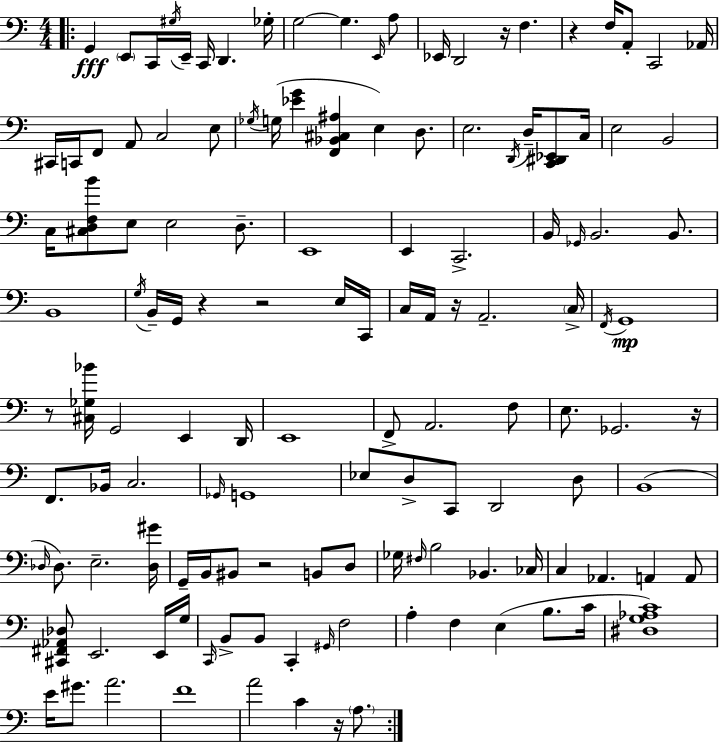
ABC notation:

X:1
T:
M:4/4
L:1/8
K:C clef=bass
|: !fff!G,,2 E,, C,,/2 {/^G,/2} !tenuto!E,,/2 C,,/2 D,,3 ._G,/2 | G,4- G,3 {E,,/2} A, | _E,,/2 D,,4 z/2 F,3 | z2 F,/2 .A,, C,,4 _A,,/2 |
^C,,/2 =C,,/2 F,, A,, =C,4 E, | {/_G,/2} (=G,/2 [_E=G]2 [F,,_B,,^C,^A,]2 =E,2) D,3/2 | E,6 {/D,,/2} !tenuto!D,/2 [C,,^D,,_E,,] C,/2 | E,4 B,,4 |
C,/2 [^C,D,F,B] E, E,4 !tenuto!D,3/2 | E,,8 | E,,2 !accent!C,,6 | B,,/2 {_G,,/2} B,,6 B,,3/2 |
B,,8 | {/G,/2} !tenuto!B,,/2 G,,/2 z2 z4 E,/2 C,,/2 | C,/2 A,,/2 z/2 !tenuto!A,,6 !accent!C,/2 | {/F,,/2} !mp!G,,8 |
z [^C,_G,_B]/2 =G,,4 E,,2 D,,/2 | E,,8 | !accent!F,, A,,6 F, | E,3/2 _G,,6 z/2 |
F,,3/2 _B,,/2 C,6 | {_G,,/2} =G,,8 | _E, !accent!D, C,, D,,4 D, | (B,,8 |
{_D,/2} _D,3/2) !tenuto!E,6 [_D,^G]/2 | !tenuto!G,,/2 B,,/2 ^B,, z4 =B,, D, | _G,/2 {^F,/2} B,4 _B,,3 _C,/2 | C,2 _A,,3 =A,,2 =A,, |
[^C,,^F,,_A,,_D,] E,,6 E,,/2 G,/2 | {C,,/2} !accent!B,, B,, .C,,2 {^G,,/2} F,4 | .A,2 F,2 (E,2 B,3/2 C/2 | [^D,G,_A,C]8) |
E/2 ^G3/2 A6 | F8 | A4 C2 z/2 A,3/2 :|